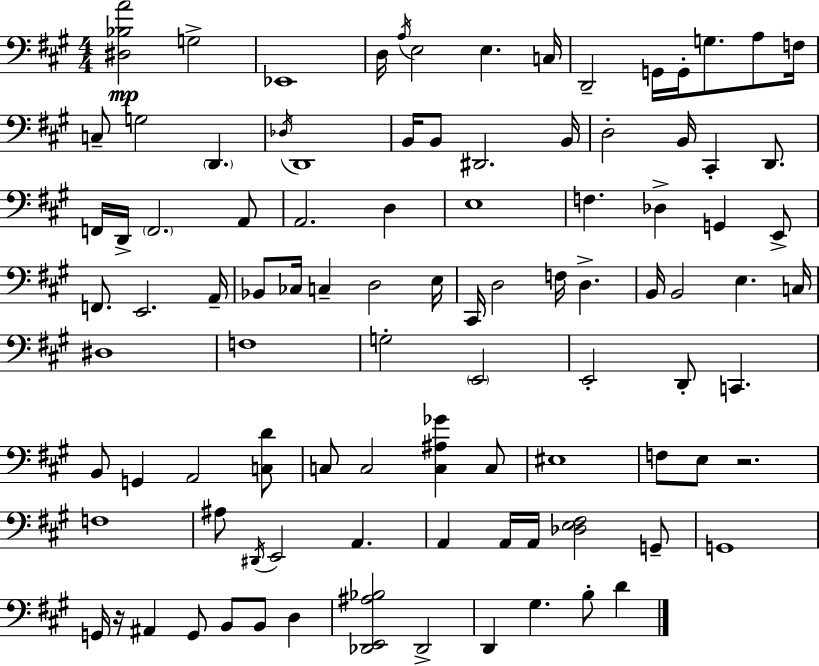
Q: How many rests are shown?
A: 2